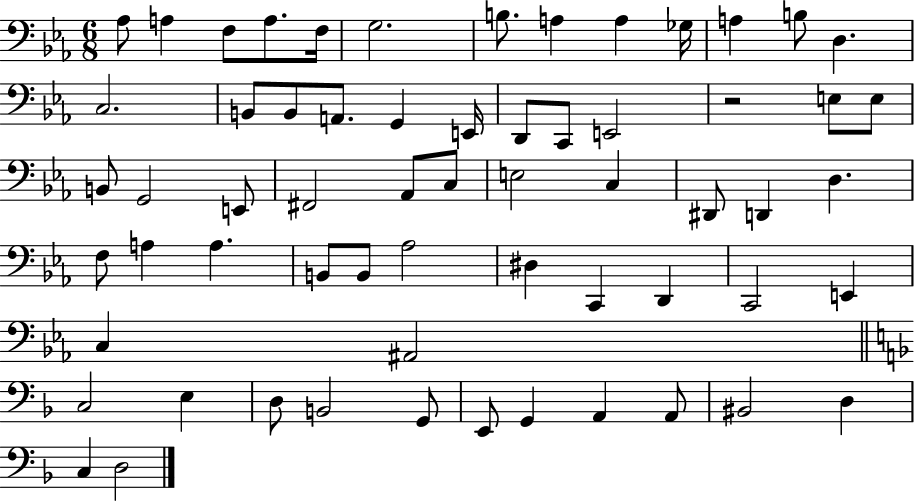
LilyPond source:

{
  \clef bass
  \numericTimeSignature
  \time 6/8
  \key ees \major
  aes8 a4 f8 a8. f16 | g2. | b8. a4 a4 ges16 | a4 b8 d4. | \break c2. | b,8 b,8 a,8. g,4 e,16 | d,8 c,8 e,2 | r2 e8 e8 | \break b,8 g,2 e,8 | fis,2 aes,8 c8 | e2 c4 | dis,8 d,4 d4. | \break f8 a4 a4. | b,8 b,8 aes2 | dis4 c,4 d,4 | c,2 e,4 | \break c4 ais,2 | \bar "||" \break \key f \major c2 e4 | d8 b,2 g,8 | e,8 g,4 a,4 a,8 | bis,2 d4 | \break c4 d2 | \bar "|."
}